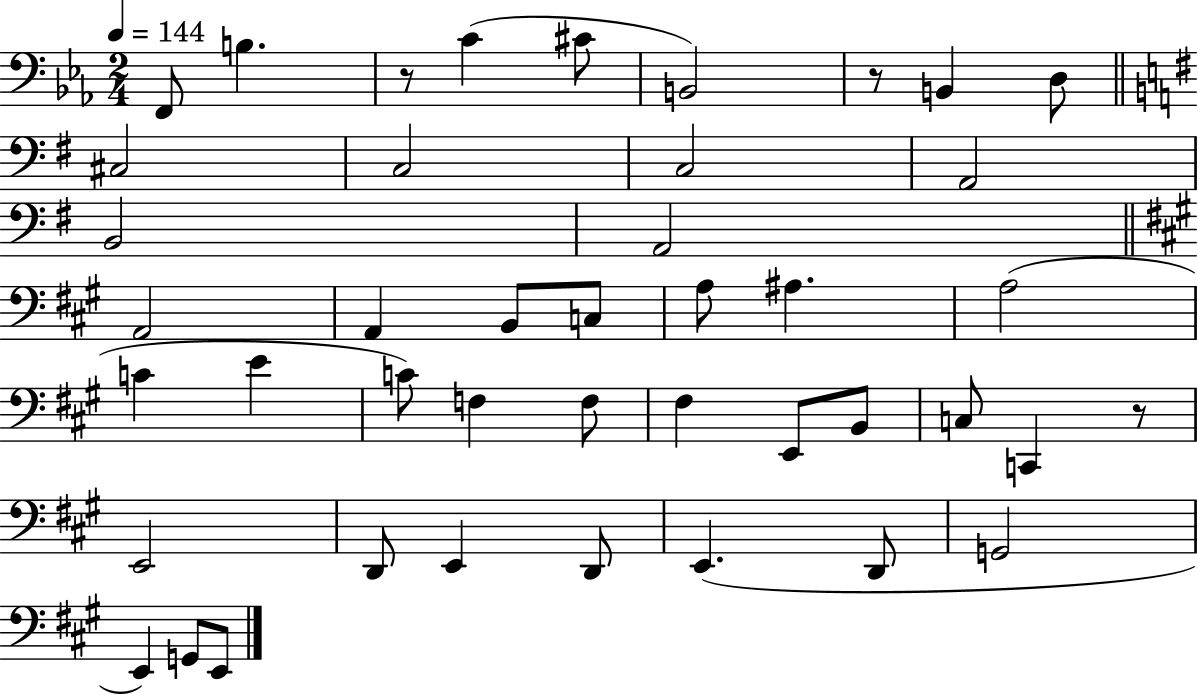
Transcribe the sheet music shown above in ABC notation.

X:1
T:
M:2/4
L:1/8
Q:1/4=144
K:Eb clef=bass
F,, =B,3 | z (C2 ^C | =B,,4) | z =B,,2 D, ||
K:G clef=bass
^C,4 | C,4 | C,4 | A,,4 |
B,,4 | A,,4 ||
K:A clef=bass
A,,4 | A,,2 B,, =C, | A, ^A,3 | (A,4 |
=C2 E2 | =C) =F,2 =F, | F,2 E,, B,, | =C, =C,,2 z |
E,,4 | D,, E,,2 D,, | (E,,3 D,, | =G,,4 |
E,,2) =G,, E,, |]